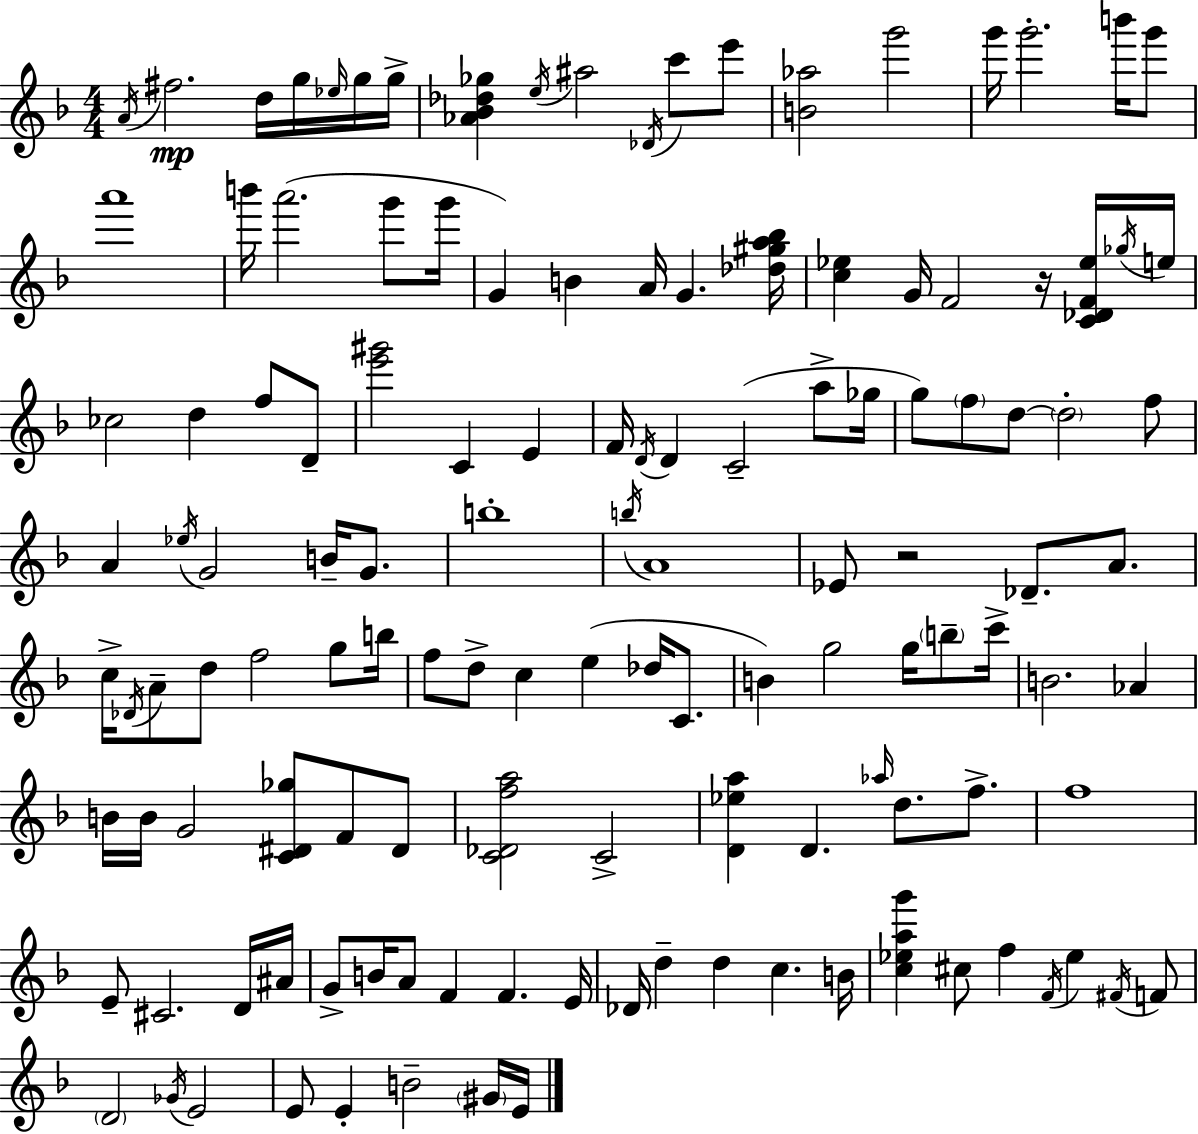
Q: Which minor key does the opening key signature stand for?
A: D minor